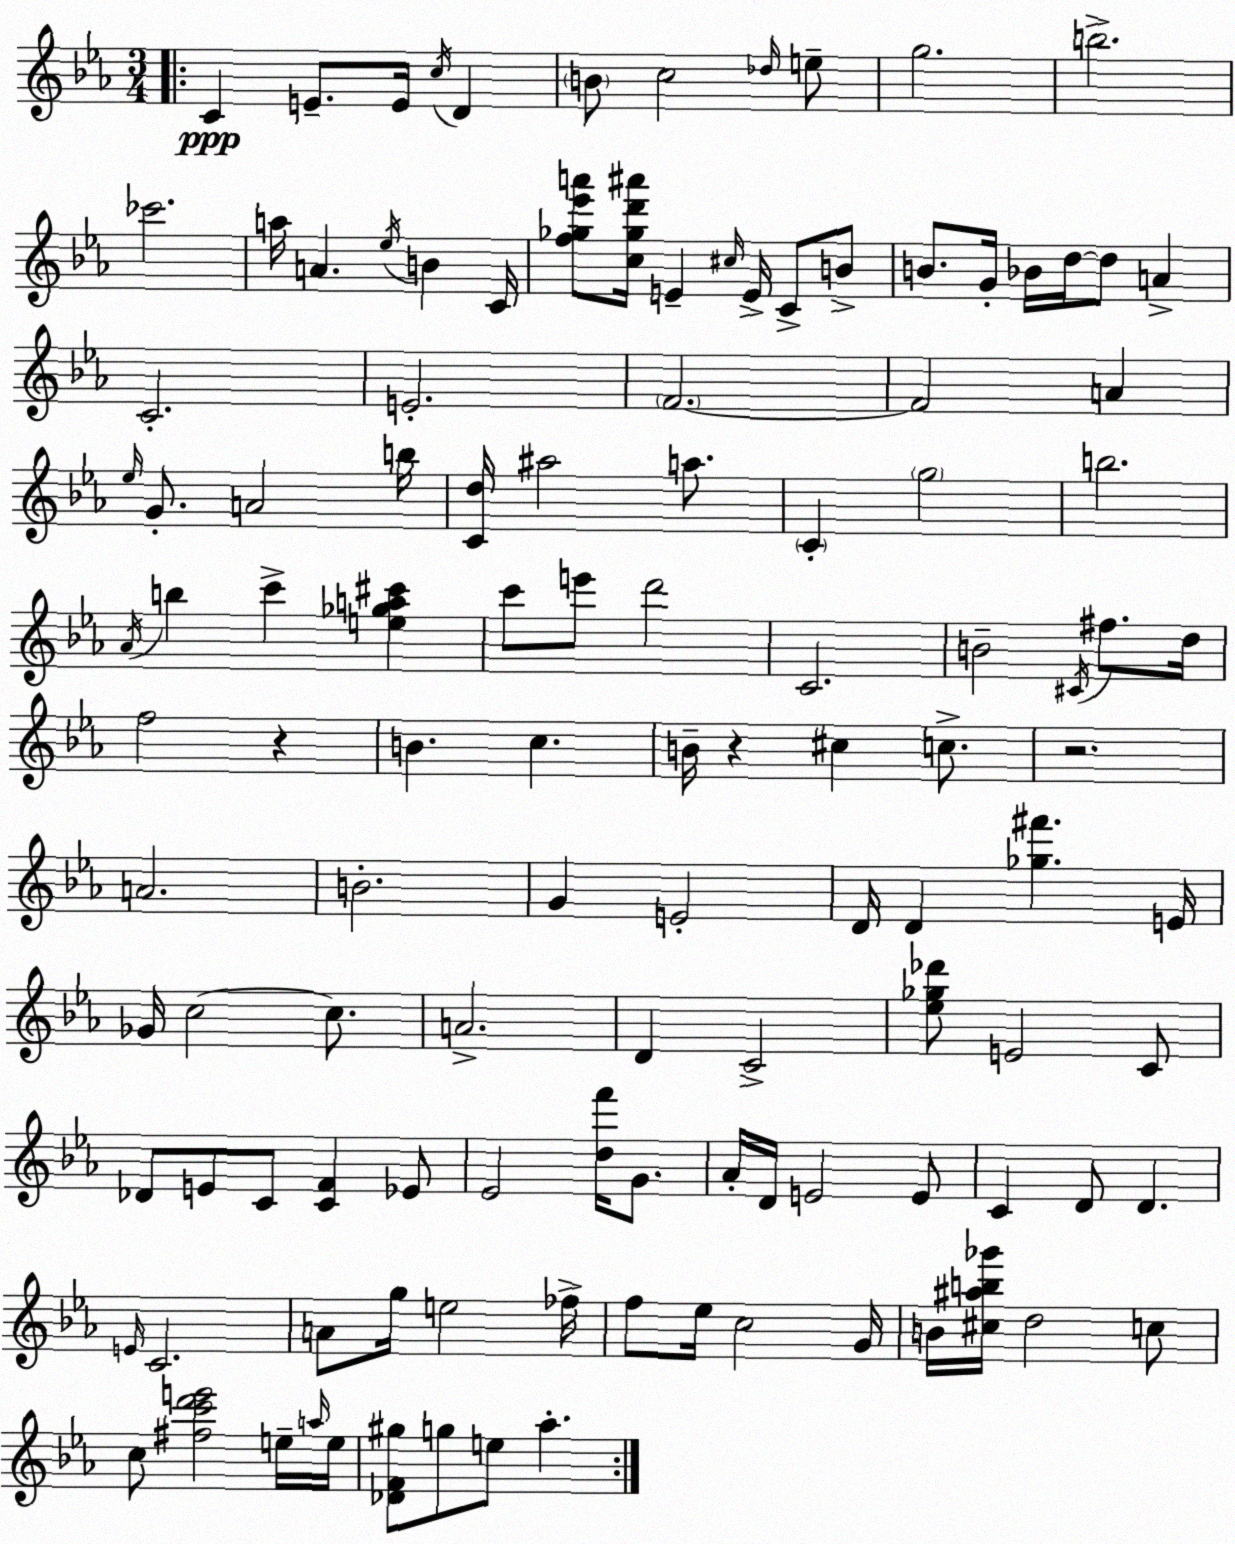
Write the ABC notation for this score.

X:1
T:
M:3/4
L:1/8
K:Eb
|: !ppp!C2 !tenuto!=E3/2 =E/2 {/c/2} D2 | =B c4 {_d/2} !tenuto!=e | g6 | !accent!=b6 |
_c'6 | =a/2 =A3 {/e/2} =B2 C/2 | [f_ge'=a'] [c_gd'^a']/2 !tenuto!=E2 {^c/2} !accent!=E/2 !accent!=C !accent!=B | =B3/2 .G/2 _B/2 d/2- d !accent!=A2 |
.C6 | .=E6 | F6- | F4 =A2 |
{e/2} .G3/2 =A4 =b/2 | [Cd]/2 ^a4 =a3/2 | .C2 g4 | =b6 |
{/A/2} =b2 !accent!c'2 [=e_g=a^c']2 | c' =e' d'4 | C6 | !tenuto!=B4 {/^C/2} ^f3/2 d/2 |
f4 z2 | =B3 c3 | !tenuto!=B/2 z2 ^c2 !accent!=c3/2 | z6 |
=A6 | .=B6 | G2 .=E4 | D/2 D2 [_g^f']3 =E/2 |
_G/2 c4- c3/2 | !accent!=A6 | D2 !accent!C4 | [e_g_d'] =E4 C |
_D =E C [CF]2 _E | E4 [df']/2 G3/2 | .A/2 D/2 =E4 =E | C2 D D3 |
{=E/2} C6 | =A g/2 =e4 !accent!_f/2 | f e/2 c4 G/2 | =B/2 [^c^a=b_g']/2 d4 =c |
c [^fc'd'=e']4 !tenuto!=e/2 {=a/2} =e/2 | [_DF^g] =g =e .a3 :|